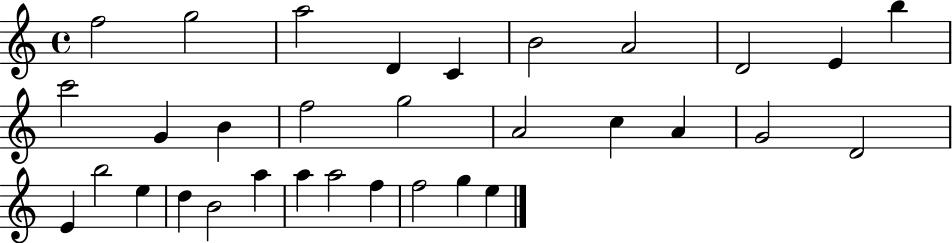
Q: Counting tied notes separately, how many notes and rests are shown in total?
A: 32